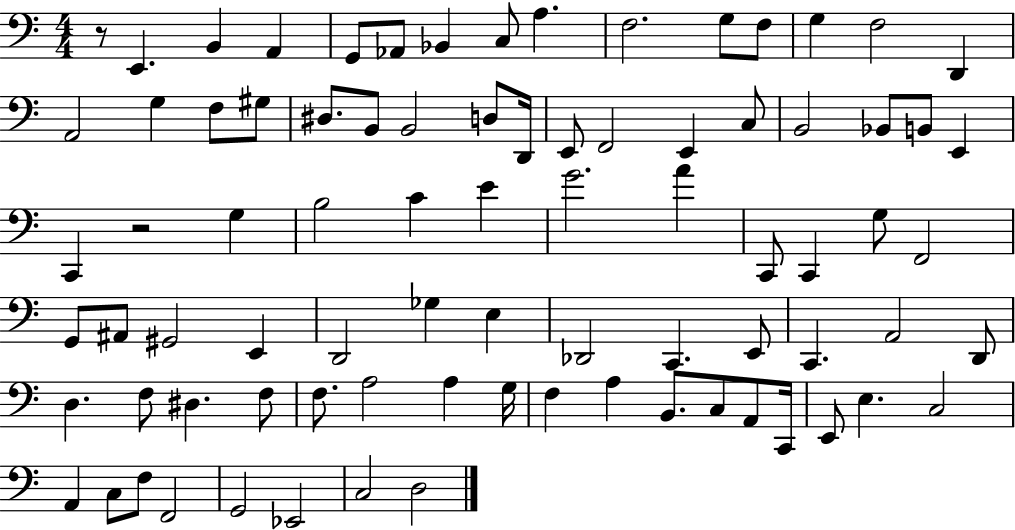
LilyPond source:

{
  \clef bass
  \numericTimeSignature
  \time 4/4
  \key c \major
  r8 e,4. b,4 a,4 | g,8 aes,8 bes,4 c8 a4. | f2. g8 f8 | g4 f2 d,4 | \break a,2 g4 f8 gis8 | dis8. b,8 b,2 d8 d,16 | e,8 f,2 e,4 c8 | b,2 bes,8 b,8 e,4 | \break c,4 r2 g4 | b2 c'4 e'4 | g'2. a'4 | c,8 c,4 g8 f,2 | \break g,8 ais,8 gis,2 e,4 | d,2 ges4 e4 | des,2 c,4. e,8 | c,4. a,2 d,8 | \break d4. f8 dis4. f8 | f8. a2 a4 g16 | f4 a4 b,8. c8 a,8 c,16 | e,8 e4. c2 | \break a,4 c8 f8 f,2 | g,2 ees,2 | c2 d2 | \bar "|."
}